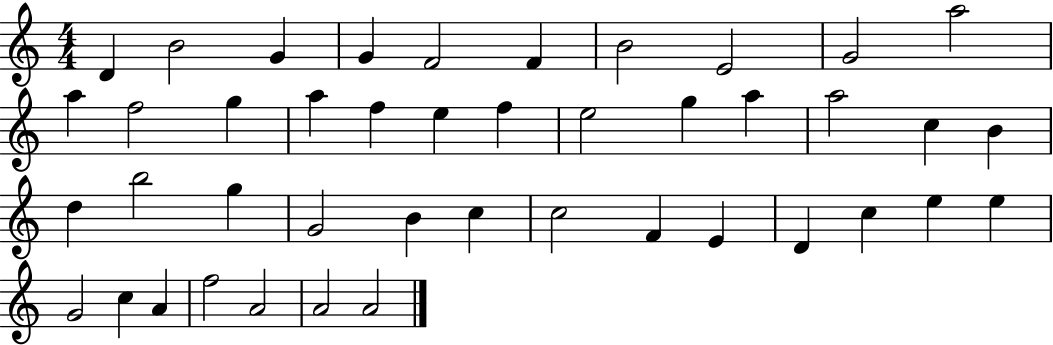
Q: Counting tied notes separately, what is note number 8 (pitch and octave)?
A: E4